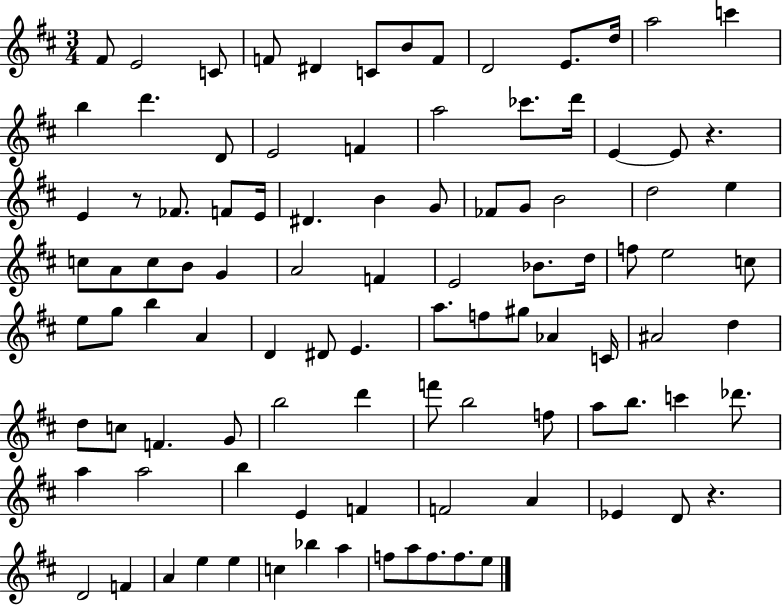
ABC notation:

X:1
T:
M:3/4
L:1/8
K:D
F E4 =C | =F ^D2 =C B =F | D4 E3/2 d/2 | a4 =c'2 |
b2 d'3 D | E4 =F2 | a4 _c'3/2 d'/2 | E2- E z3 |
E2 z _F3/2 =F E/2 | ^D3 B2 G | _F G B4 | d4 e2 |
=c A =c B G2 | A4 =F2 | E4 _B3/2 d/2 | =f e4 =c |
e g b2 A2 | D2 ^D E3 | a3/2 =f ^g _A2 =C/2 | ^A4 d2 |
d =c =F3 G | b4 d'2 | =f' b4 =f | a b3/2 =c'2 _d'3/2 |
a2 a4 | b2 E2 =F2 | =F4 A2 | _E2 D z3 |
D4 =F2 | A2 e2 e2 | =c2 _b2 a2 | =f a =f3/2 =f3/2 e |]